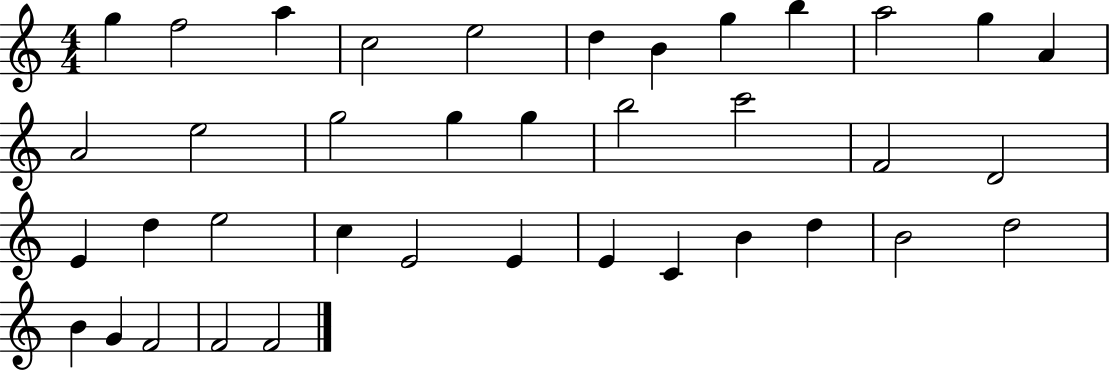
X:1
T:
M:4/4
L:1/8
K:C
g2 f4 a2 | c4 e4 | d2 B2 g2 b2 | a4 g2 A2 |
A4 e4 | g4 g2 g2 | b4 c'4 | F4 D4 |
E2 d2 e4 | c2 E4 E2 | E2 C2 B2 d2 | B4 d4 |
B2 G2 F4 | F4 F4 |]